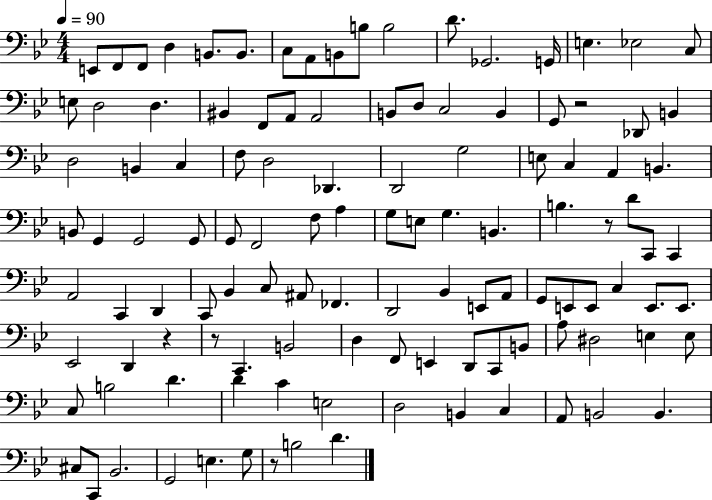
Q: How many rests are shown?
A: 5